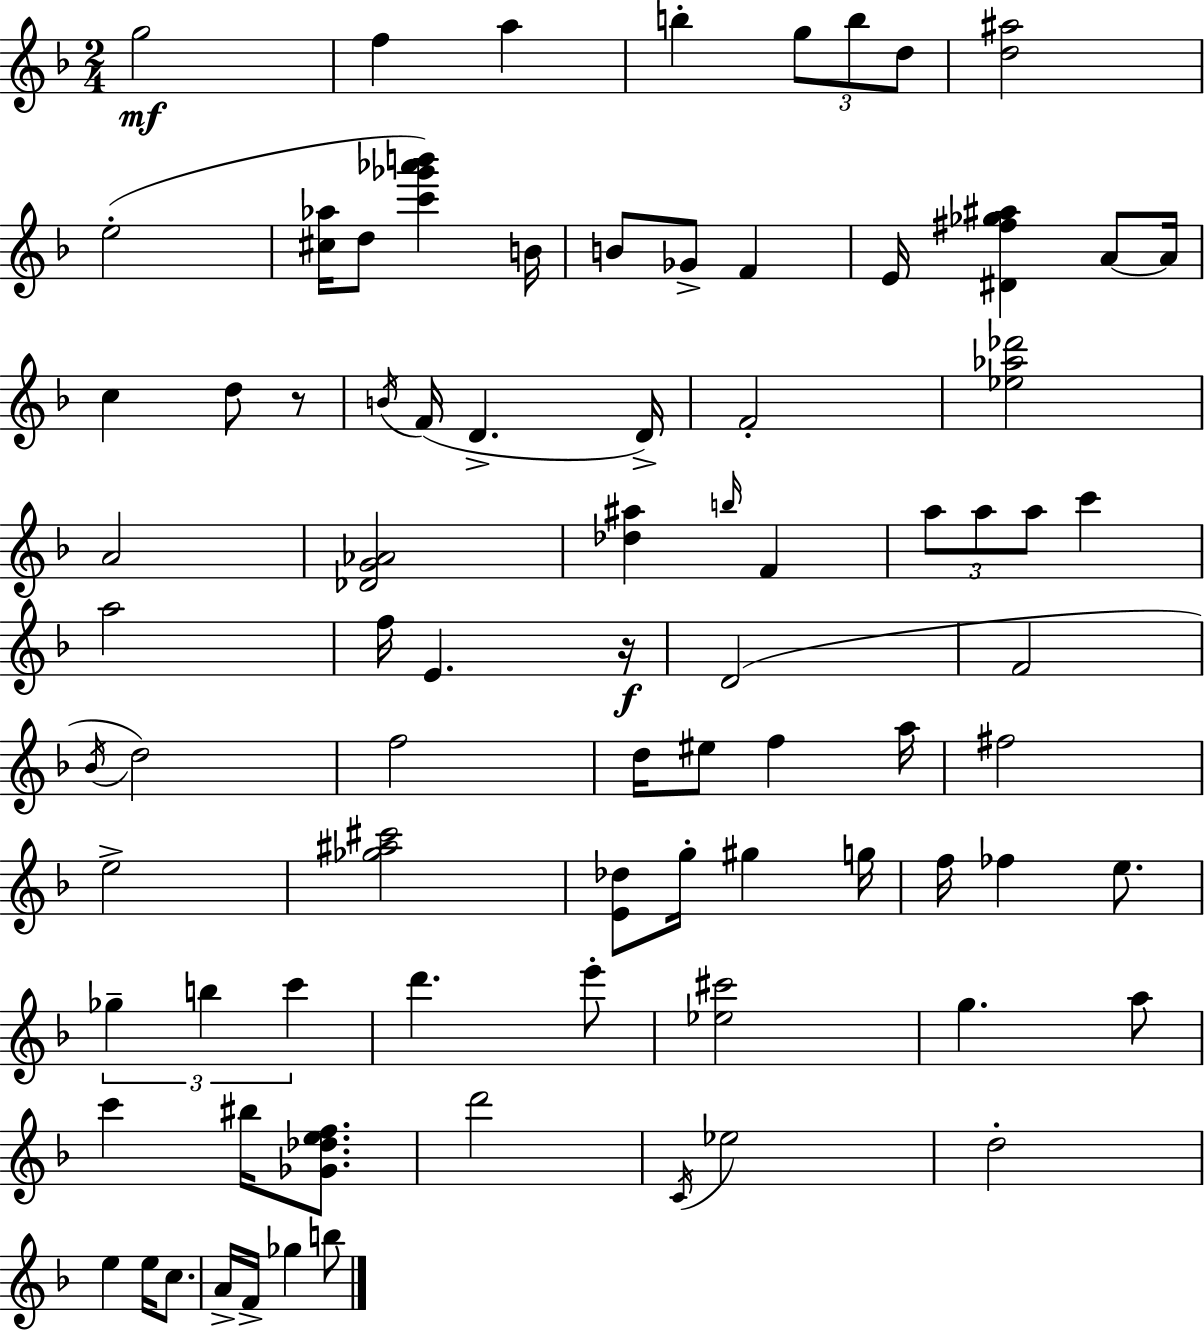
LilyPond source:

{
  \clef treble
  \numericTimeSignature
  \time 2/4
  \key f \major
  g''2\mf | f''4 a''4 | b''4-. \tuplet 3/2 { g''8 b''8 d''8 } | <d'' ais''>2 | \break e''2-.( | <cis'' aes''>16 d''8 <c''' ges''' aes''' b'''>4) b'16 | b'8 ges'8-> f'4 | e'16 <dis' fis'' ges'' ais''>4 a'8~ a'16 | \break c''4 d''8 r8 | \acciaccatura { b'16 }( f'16 d'4.-> d'16->) | f'2-. | <ees'' aes'' des'''>2 | \break a'2 | <des' g' aes'>2 | <des'' ais''>4 \grace { b''16 } f'4 | \tuplet 3/2 { a''8 a''8 a''8 } c'''4 | \break a''2 | f''16 e'4. r16\f | d'2( | f'2 | \break \acciaccatura { bes'16 } d''2) | f''2 | d''16 eis''8 f''4 a''16 | fis''2 | \break e''2-> | <ges'' ais'' cis'''>2 | <e' des''>8 g''16-. gis''4 g''16 | f''16 fes''4 e''8. | \break \tuplet 3/2 { ges''4-- b''4 c'''4 } | d'''4. e'''8-. | <ees'' cis'''>2 | g''4. a''8 | \break c'''4 bis''16 <ges' des'' e'' f''>8. | d'''2 | \acciaccatura { c'16 } ees''2 | d''2-. | \break e''4 e''16 c''8. | a'16-> f'16-> ges''4 b''8 | \bar "|."
}